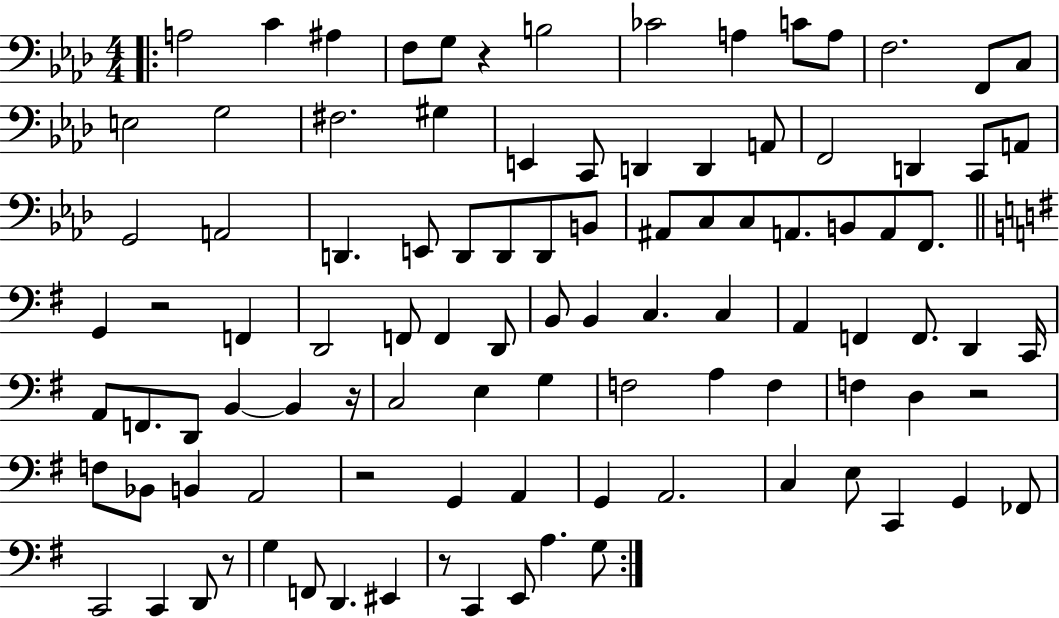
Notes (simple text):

A3/h C4/q A#3/q F3/e G3/e R/q B3/h Cb4/h A3/q C4/e A3/e F3/h. F2/e C3/e E3/h G3/h F#3/h. G#3/q E2/q C2/e D2/q D2/q A2/e F2/h D2/q C2/e A2/e G2/h A2/h D2/q. E2/e D2/e D2/e D2/e B2/e A#2/e C3/e C3/e A2/e. B2/e A2/e F2/e. G2/q R/h F2/q D2/h F2/e F2/q D2/e B2/e B2/q C3/q. C3/q A2/q F2/q F2/e. D2/q C2/s A2/e F2/e. D2/e B2/q B2/q R/s C3/h E3/q G3/q F3/h A3/q F3/q F3/q D3/q R/h F3/e Bb2/e B2/q A2/h R/h G2/q A2/q G2/q A2/h. C3/q E3/e C2/q G2/q Fb2/e C2/h C2/q D2/e R/e G3/q F2/e D2/q. E#2/q R/e C2/q E2/e A3/q. G3/e